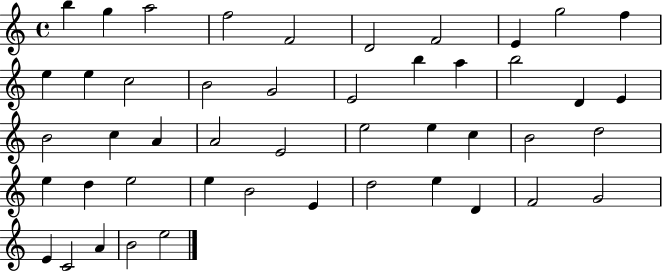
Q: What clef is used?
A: treble